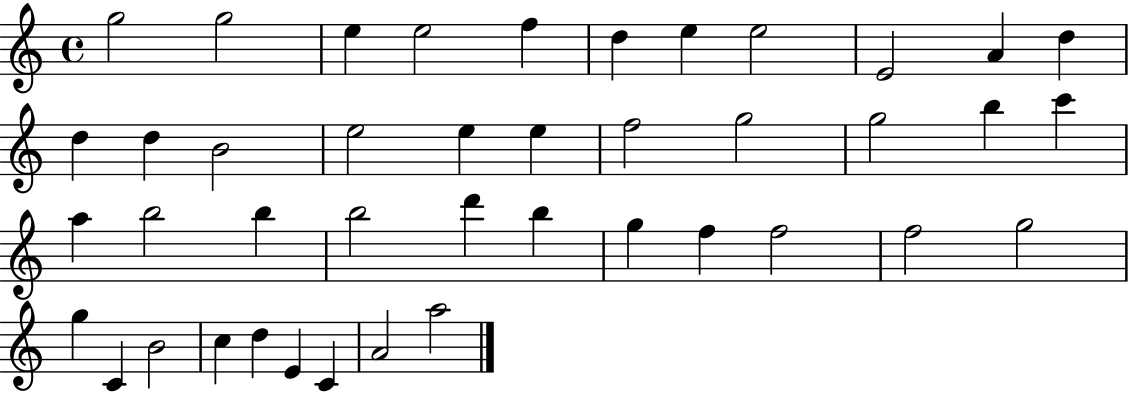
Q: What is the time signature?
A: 4/4